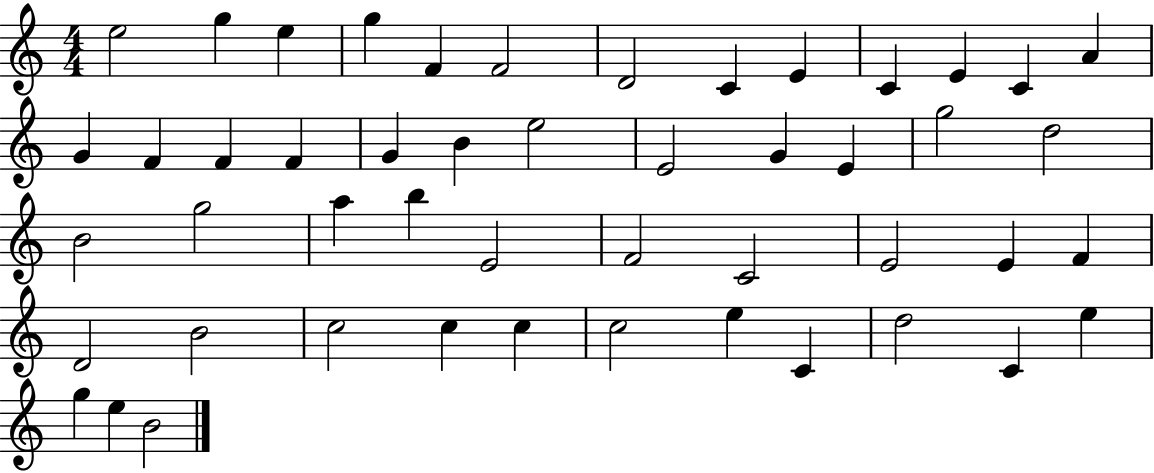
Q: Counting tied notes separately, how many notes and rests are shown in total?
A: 49